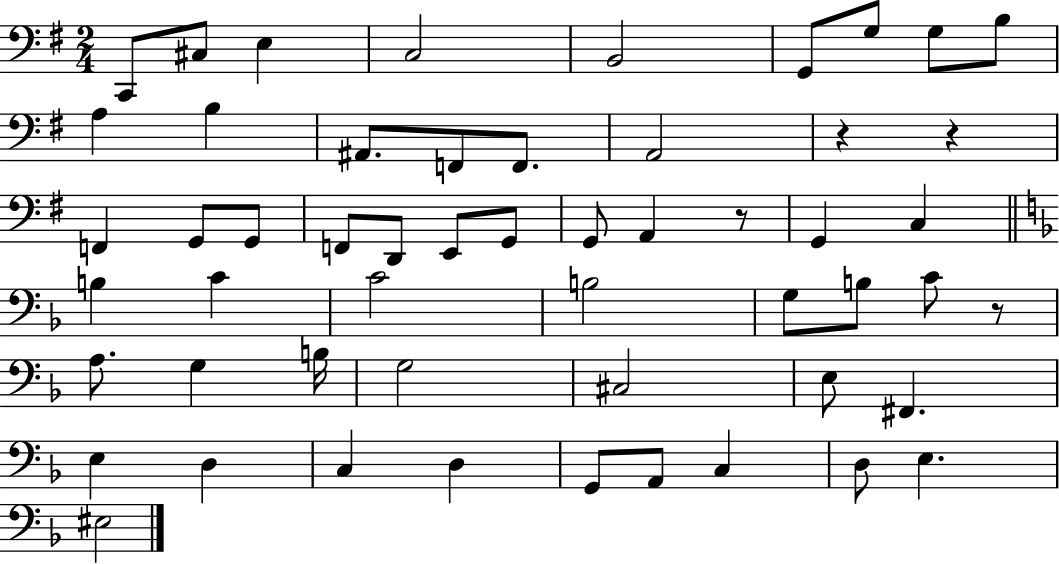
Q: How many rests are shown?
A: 4